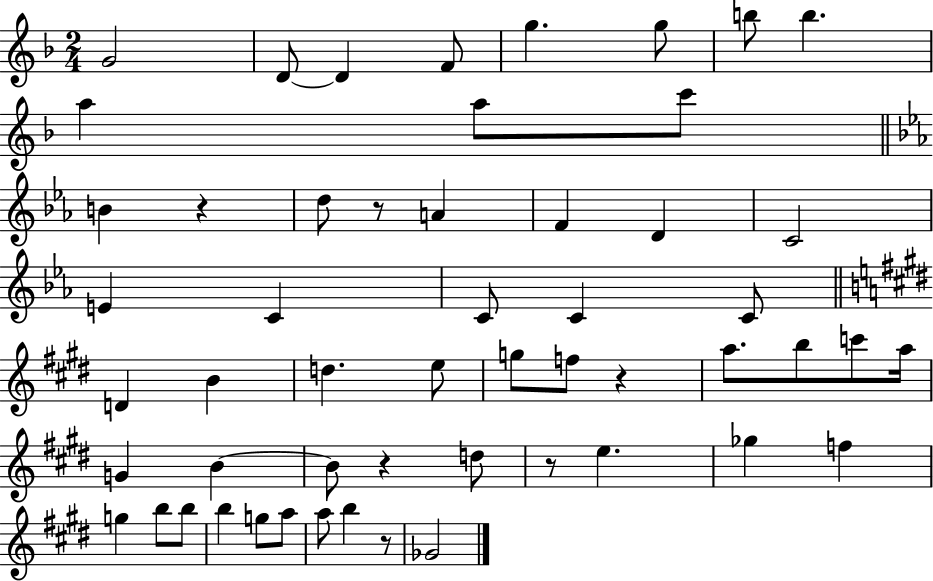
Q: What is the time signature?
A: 2/4